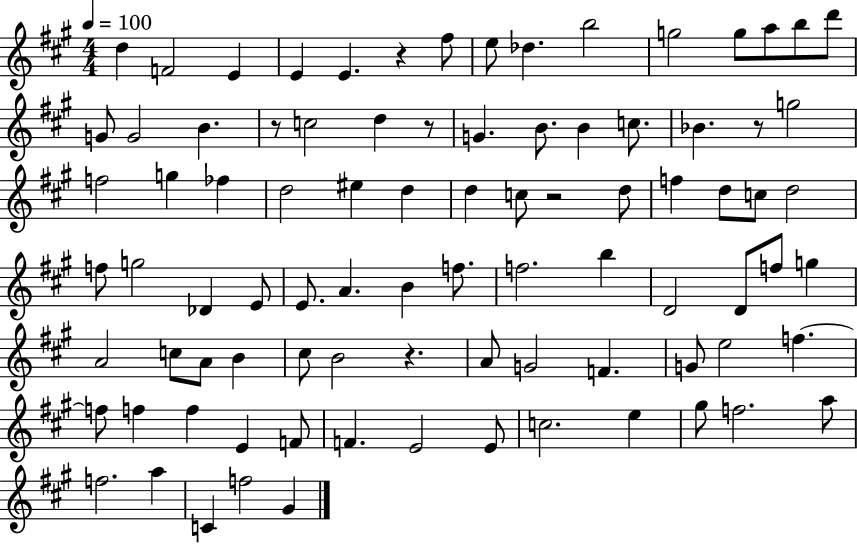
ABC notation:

X:1
T:
M:4/4
L:1/8
Q:1/4=100
K:A
d2 =F4 E2 | E2 E3 z2 f | e _d3 b4 | =g4 =g a b d' |
=G =G4 B3 | z =c4 d2 z | =G3 B3/2 B2 =c3/2 | _B3 z =g4 |
=f4 =g2 _f2 | d4 ^e2 d2 | d2 =c z4 d | =f2 d =c d4 |
=f =g4 _D2 E | E3/2 A3 B2 =f3/2 | =f6 b2 | D4 D =f =g2 |
A4 =c A B2 | c B4 z3 | A =G4 =F3 | =G e4 =f3- |
=f =f2 =f2 E2 =F | =F3 E4 E | =c6 e2 | g =f6 a |
=f6 a2 | =C2 =f4 G2 |]